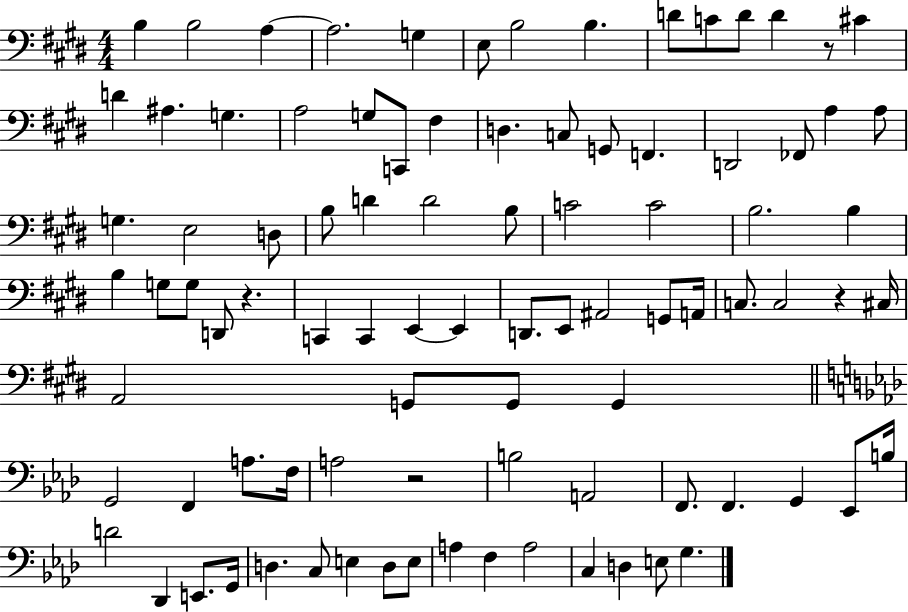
{
  \clef bass
  \numericTimeSignature
  \time 4/4
  \key e \major
  b4 b2 a4~ | a2. g4 | e8 b2 b4. | d'8 c'8 d'8 d'4 r8 cis'4 | \break d'4 ais4. g4. | a2 g8 c,8 fis4 | d4. c8 g,8 f,4. | d,2 fes,8 a4 a8 | \break g4. e2 d8 | b8 d'4 d'2 b8 | c'2 c'2 | b2. b4 | \break b4 g8 g8 d,8 r4. | c,4 c,4 e,4~ e,4 | d,8. e,8 ais,2 g,8 a,16 | c8. c2 r4 cis16 | \break a,2 g,8 g,8 g,4 | \bar "||" \break \key aes \major g,2 f,4 a8. f16 | a2 r2 | b2 a,2 | f,8. f,4. g,4 ees,8 b16 | \break d'2 des,4 e,8. g,16 | d4. c8 e4 d8 e8 | a4 f4 a2 | c4 d4 e8 g4. | \break \bar "|."
}